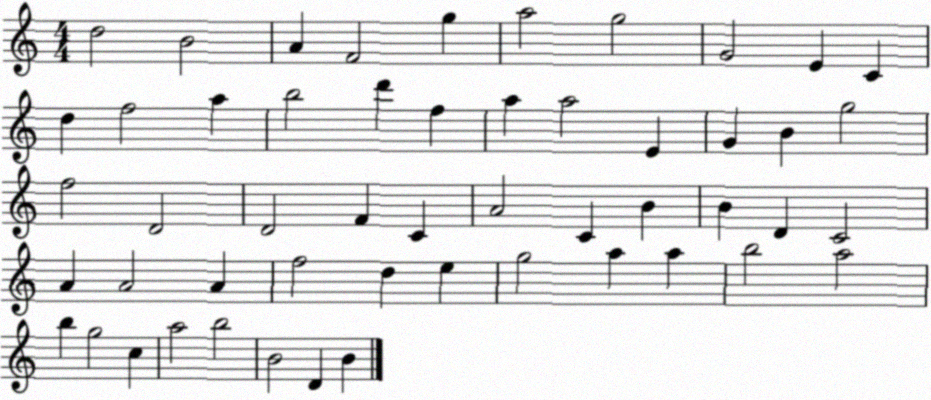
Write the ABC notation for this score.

X:1
T:
M:4/4
L:1/8
K:C
d4 B4 | A2 F4 g2 | a4 g4 | G4 E2 C2 |
d2 f4 a2 | b4 d'2 f2 | a2 a4 E2 | G2 B2 g4 |
f4 D4 | D4 F2 C2 | A4 C2 B2 | B2 D2 C4 |
A2 A4 A2 | f4 d2 e2 | g4 a2 a2 | b4 a4 |
b2 g4 c2 | a4 b4 | B4 D2 B2 |]